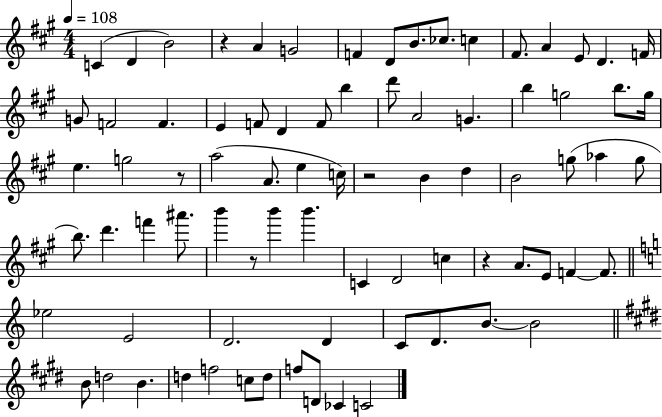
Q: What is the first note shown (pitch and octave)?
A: C4